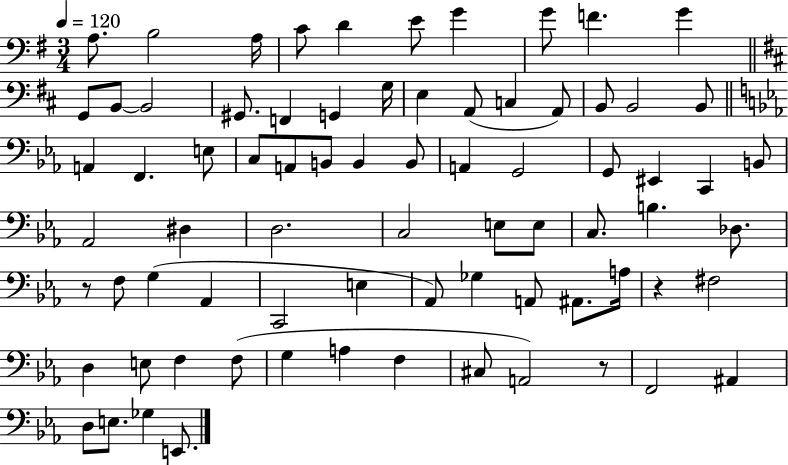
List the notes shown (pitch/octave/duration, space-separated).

A3/e. B3/h A3/s C4/e D4/q E4/e G4/q G4/e F4/q. G4/q G2/e B2/e B2/h G#2/e. F2/q G2/q G3/s E3/q A2/e C3/q A2/e B2/e B2/h B2/e A2/q F2/q. E3/e C3/e A2/e B2/e B2/q B2/e A2/q G2/h G2/e E#2/q C2/q B2/e Ab2/h D#3/q D3/h. C3/h E3/e E3/e C3/e. B3/q. Db3/e. R/e F3/e G3/q Ab2/q C2/h E3/q Ab2/e Gb3/q A2/e A#2/e. A3/s R/q F#3/h D3/q E3/e F3/q F3/e G3/q A3/q F3/q C#3/e A2/h R/e F2/h A#2/q D3/e E3/e. Gb3/q E2/e.